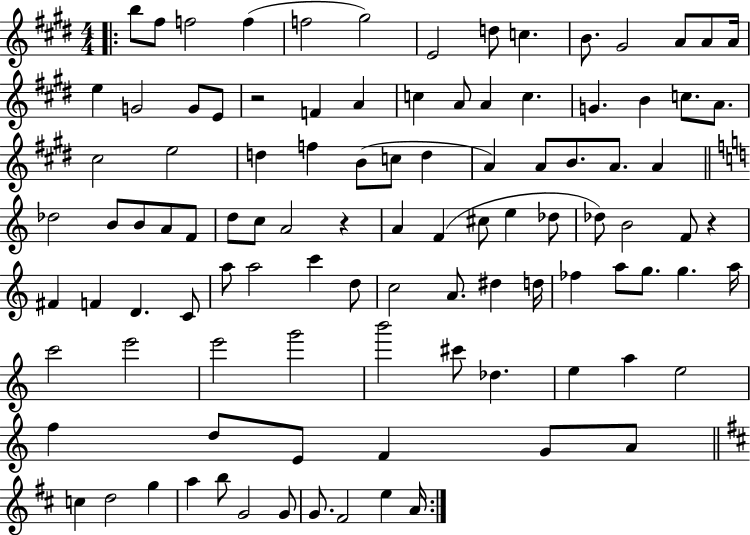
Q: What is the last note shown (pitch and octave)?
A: A4